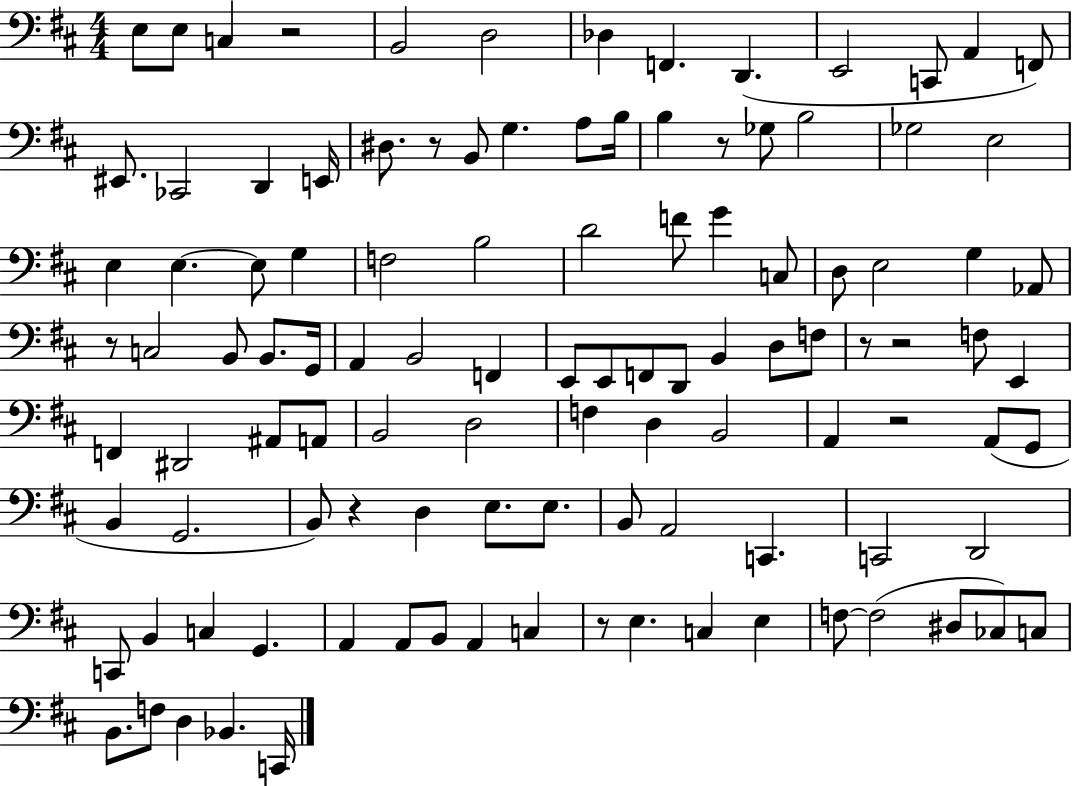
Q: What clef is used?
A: bass